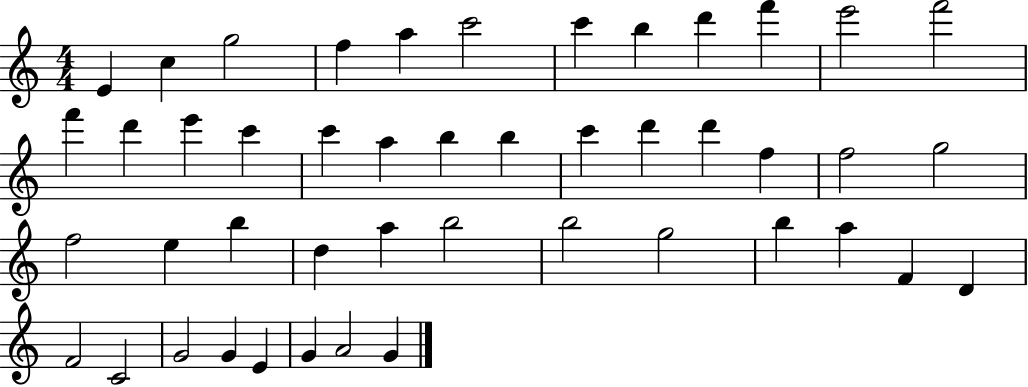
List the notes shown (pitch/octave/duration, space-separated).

E4/q C5/q G5/h F5/q A5/q C6/h C6/q B5/q D6/q F6/q E6/h F6/h F6/q D6/q E6/q C6/q C6/q A5/q B5/q B5/q C6/q D6/q D6/q F5/q F5/h G5/h F5/h E5/q B5/q D5/q A5/q B5/h B5/h G5/h B5/q A5/q F4/q D4/q F4/h C4/h G4/h G4/q E4/q G4/q A4/h G4/q